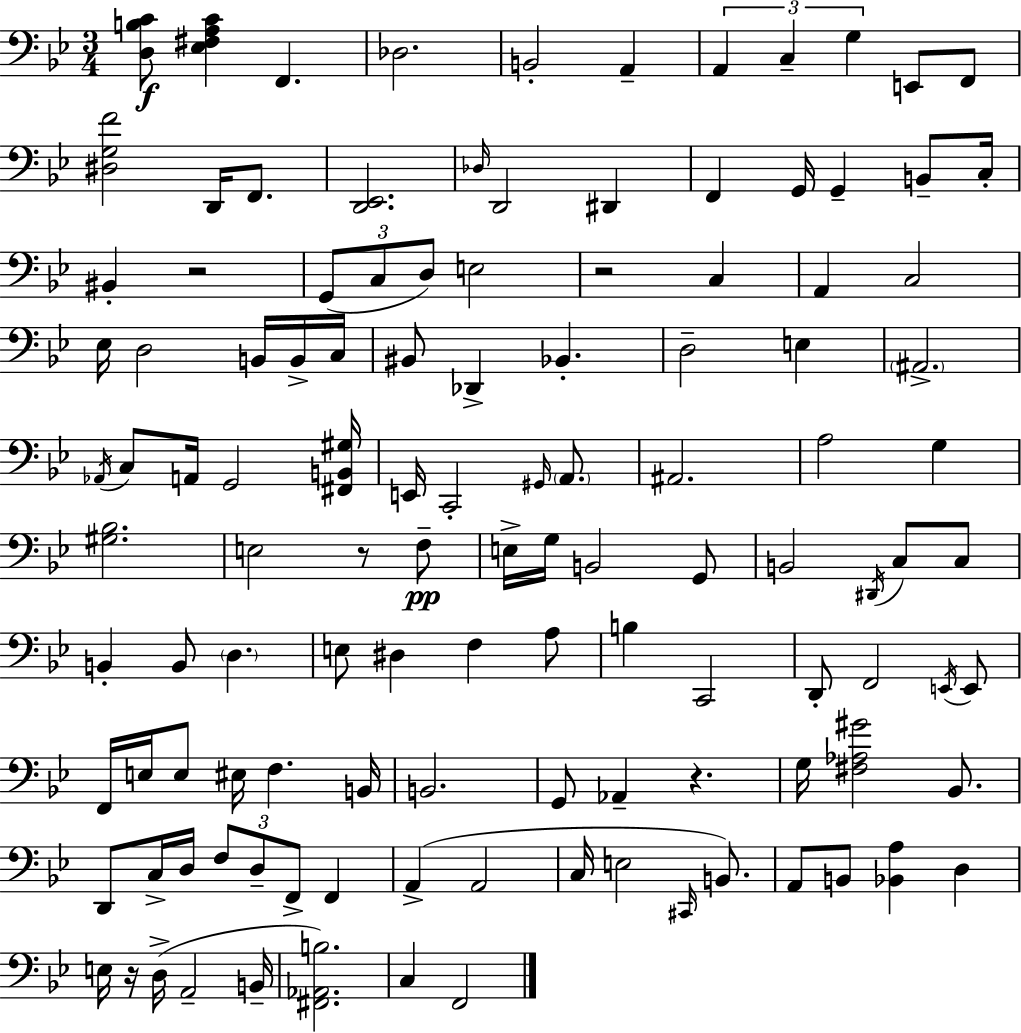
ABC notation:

X:1
T:
M:3/4
L:1/8
K:Bb clef=bass
!f![D,=B,C] [E,^F,A,C]2 =F,,3 | _D,6 | .=B,,4 !tenuto!A,,2 | (3A,,2 !tenuto!C,2 G,2 =E,, F,, |
[^D,G,F]4 =D,,/2 F,,3/2 | [D,,E,,]6 | {_D,/2} =D,,4 ^D,,2 | F,,2 G,,/2 !tenuto!G,,2 !tenuto!=B,, .C,/2 |
.^B,,2 z4 | (3(G,, C, D,) =E,4 | z4 C,2 | A,,2 C,4 |
E,/2 D,4 =B,,/2 !accent!=B,,/2 C,/2 | ^B,, !accent!_D,,2 ._B,,3 | !tenuto!D,4 =E,2 | !accent!^A,,6 |
{/_A,,/2} C, =A,,/2 G,,4 [^F,,=B,,^G,]/2 | =E,,/2 .C,,4 {^G,,/2} A,,3/2 | ^A,,6 | A,4 G,2 |
[^G,B,]6 | =E,4 z !pp!!tenuto!F, | !accent!=E,/2 G,/2 =B,,4 G,, | =B,,4 {/^D,,/2} C, C, |
.=B,,2 =B,, D,3 | =E, ^D,2 F,2 A, | =B,2 C,,4 | .D,, F,,4 {/=E,,/2} =E,, |
F,,/2 =E,/2 =E, ^E,/2 F,3 =B,,/2 | =B,,6 | G,, !tenuto!_A,,2 z3 | G,/2 [^F,_A,^G]4 B,,3/2 |
D,, !accent!C,/2 D,/2 (3F, !tenuto!D, !accent!F,, F,,2 | (!accent!A,,2 A,,4 | C,/2 =E,4 {^C,,/2} =B,,3/2) | A,, =B,, [_B,,A,]2 D,2 |
=E,/2 z/2 (!accent!D,/2 !tenuto!A,,4 !tenuto!=B,,/2 | [^F,,_A,,=B,]6) | C,2 F,,4 |]